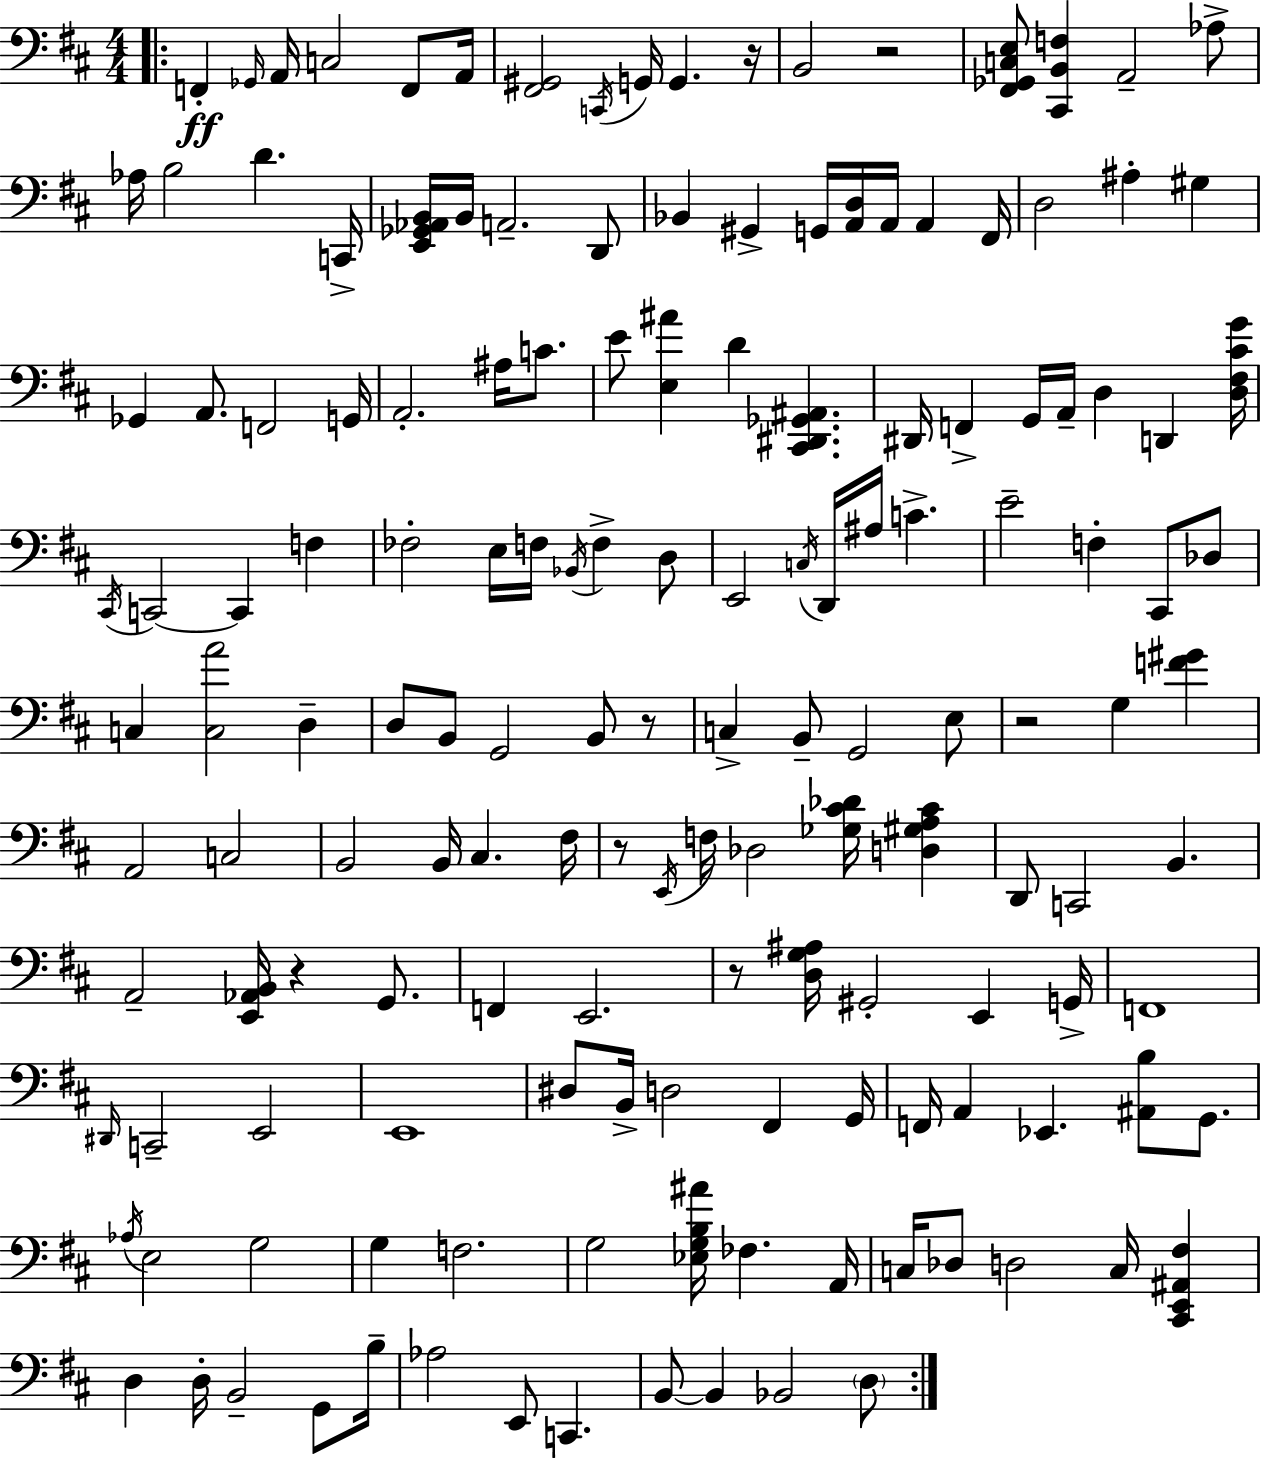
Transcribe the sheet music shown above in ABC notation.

X:1
T:
M:4/4
L:1/8
K:D clef=bass
|: !ff!.=F,,2 {_G,,/2} A,,/2 =C,4 =F,, A,,/2 | [F,,^G,,]4 {/=C,,/2} =G,,/2 =G,,3 z/2 | B,,4 z4 | [F,,_G,,=C,E,] [^C,,B,,=F,]2 !tenuto!A,,4 !accent!_A, |
_A,/2 B,4 D3 !accent!=C,,/2 | [E,,_G,,_A,,B,,]/2 B,,/2 !tenuto!=A,,6 D,, | _B,,2 !accent!^G,,2 =G,,/2 [A,,D,]/2 A,,/2 A,,2 F,,/2 | D,4 .^A,2 ^G,2 |
_G,,2 A,,3/2 =F,,4 =G,,/2 | .A,,6 ^A,/2 =C3/2 | E [E,^A]2 D2 [C,,^D,,_G,,^A,,]3 | ^D,,/2 !accent!=F,,2 G,,/2 !tenuto!A,,/2 =D,2 =D,,2 [=D,^F,CG]/2 |
{/C,,/2} =C,,4- =C,,2 =F,2 | ._F,4 E,/2 =F,/2 {/_B,,/2} !accent!=F,2 D, | E,,4 {/=C,/2} D,,/2 ^A,/2 !accent!=C3 | !tenuto!E4 .=F,2 C,, _D, |
=C,2 [=C,A]4 !tenuto!D,2 | D, B,, G,,4 B,, z | !accent!=C,2 !tenuto!B,, G,,4 E, | z4 G,2 [=F^G]2 |
A,,4 =C,4 | B,,4 B,,/2 C,3 F,/2 | z {/E,,/2} =F,/2 _D,4 [_G,C_D]/2 [=D,^G,A,C]2 | D,, =C,,4 B,,3 |
!tenuto!A,,4 [E,,_A,,B,,]/2 z2 G,,3/2 | =F,,2 E,,6 | z [D,G,^A,]/2 .^G,,4 E,,2 !accent!=G,,/2 | =F,,8 |
{^D,,/2} !tenuto!=C,,4 E,,4 | E,,8 | ^D, !accent!B,,/2 =D,4 F,,2 G,,/2 | =F,,/2 A,,2 _E,,3 [^A,,B,] G,,3/2 |
{/_A,/2} E,4 G,4 | G,2 =F,6 | G,4 [_E,G,B,^A]/2 _F,3 =A,,/2 | =C,/2 _D, =D,4 =C,/2 [^C,,E,,^A,,F,]2 |
D,2 .D,/2 !tenuto!B,,4 G,, !tenuto!B,/2 | _A,4 E,, =C,,3 | B,,- B,,2 _B,,4 D, :|